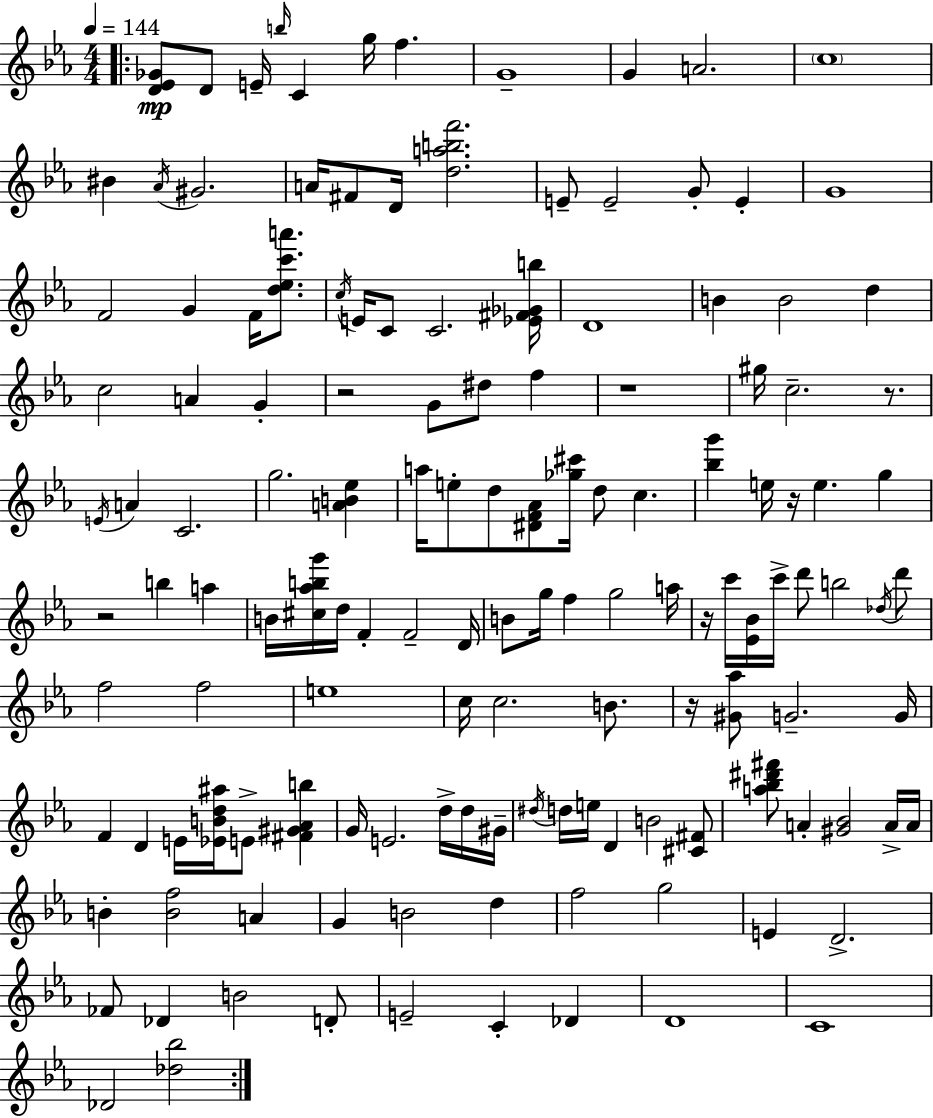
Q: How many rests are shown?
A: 7